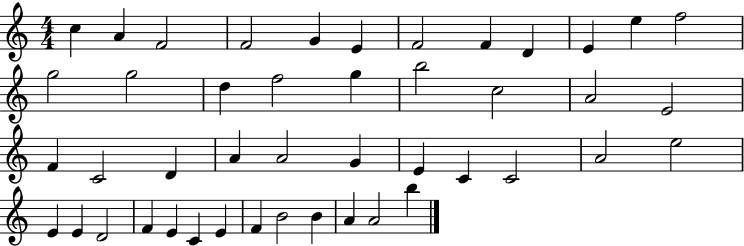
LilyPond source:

{
  \clef treble
  \numericTimeSignature
  \time 4/4
  \key c \major
  c''4 a'4 f'2 | f'2 g'4 e'4 | f'2 f'4 d'4 | e'4 e''4 f''2 | \break g''2 g''2 | d''4 f''2 g''4 | b''2 c''2 | a'2 e'2 | \break f'4 c'2 d'4 | a'4 a'2 g'4 | e'4 c'4 c'2 | a'2 e''2 | \break e'4 e'4 d'2 | f'4 e'4 c'4 e'4 | f'4 b'2 b'4 | a'4 a'2 b''4 | \break \bar "|."
}